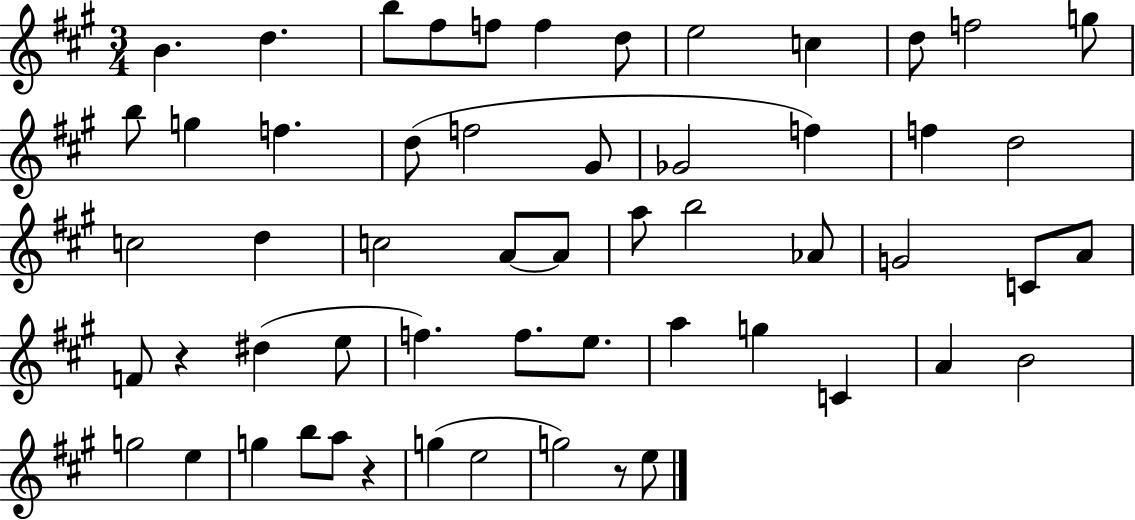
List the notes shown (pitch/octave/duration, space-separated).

B4/q. D5/q. B5/e F#5/e F5/e F5/q D5/e E5/h C5/q D5/e F5/h G5/e B5/e G5/q F5/q. D5/e F5/h G#4/e Gb4/h F5/q F5/q D5/h C5/h D5/q C5/h A4/e A4/e A5/e B5/h Ab4/e G4/h C4/e A4/e F4/e R/q D#5/q E5/e F5/q. F5/e. E5/e. A5/q G5/q C4/q A4/q B4/h G5/h E5/q G5/q B5/e A5/e R/q G5/q E5/h G5/h R/e E5/e